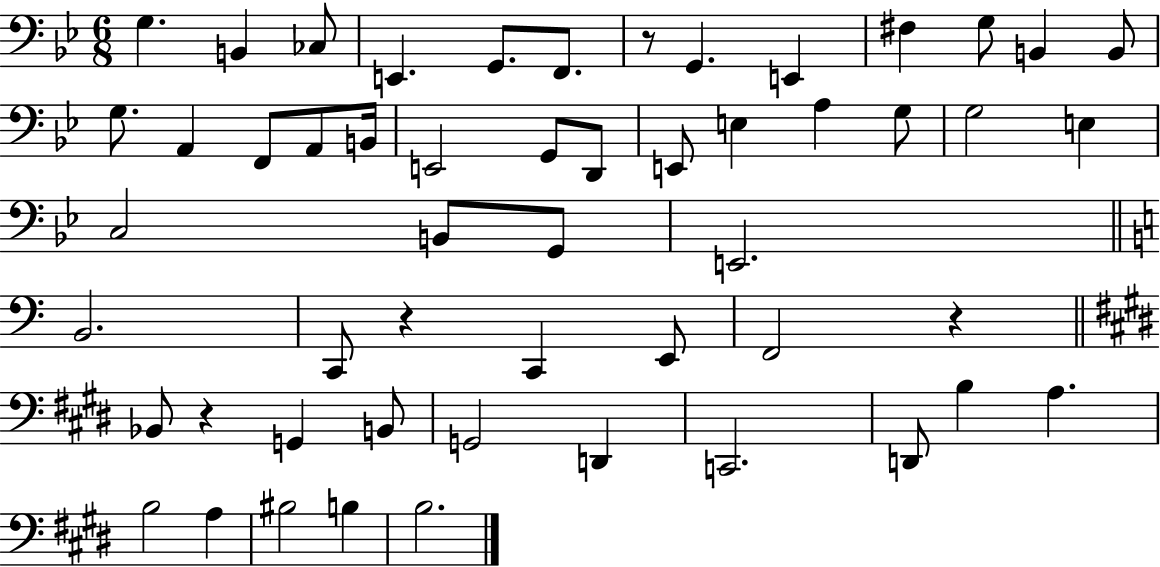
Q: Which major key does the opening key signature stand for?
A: Bb major